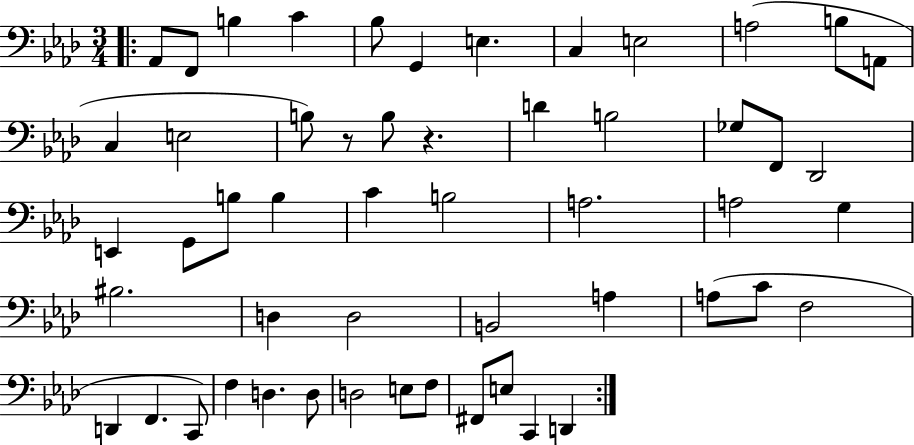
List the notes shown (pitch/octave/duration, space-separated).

Ab2/e F2/e B3/q C4/q Bb3/e G2/q E3/q. C3/q E3/h A3/h B3/e A2/e C3/q E3/h B3/e R/e B3/e R/q. D4/q B3/h Gb3/e F2/e Db2/h E2/q G2/e B3/e B3/q C4/q B3/h A3/h. A3/h G3/q B#3/h. D3/q D3/h B2/h A3/q A3/e C4/e F3/h D2/q F2/q. C2/e F3/q D3/q. D3/e D3/h E3/e F3/e F#2/e E3/e C2/q D2/q